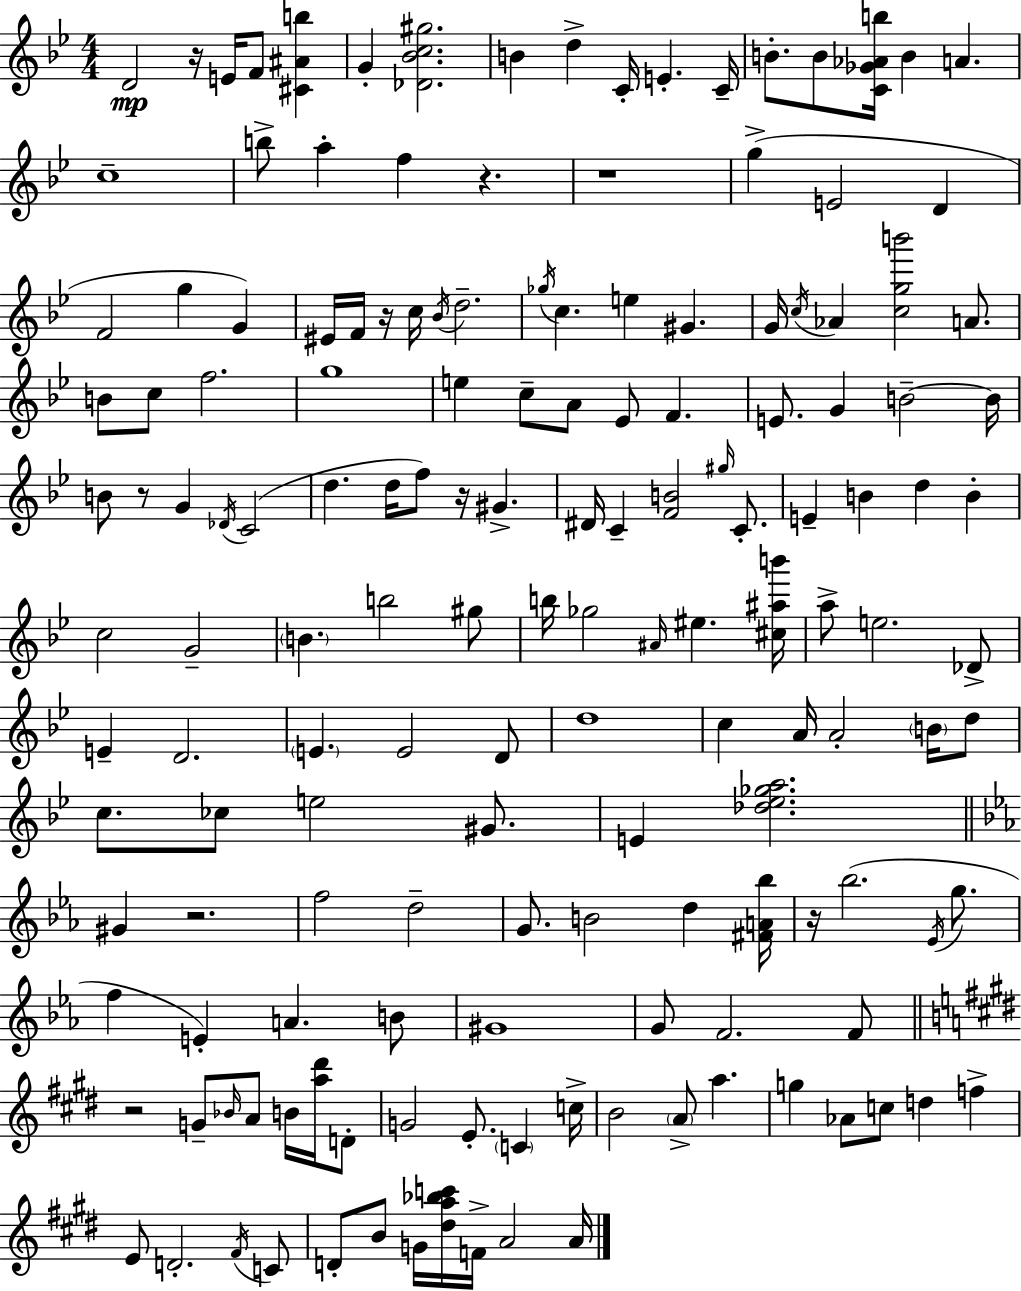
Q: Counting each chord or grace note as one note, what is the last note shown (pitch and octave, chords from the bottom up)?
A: A4